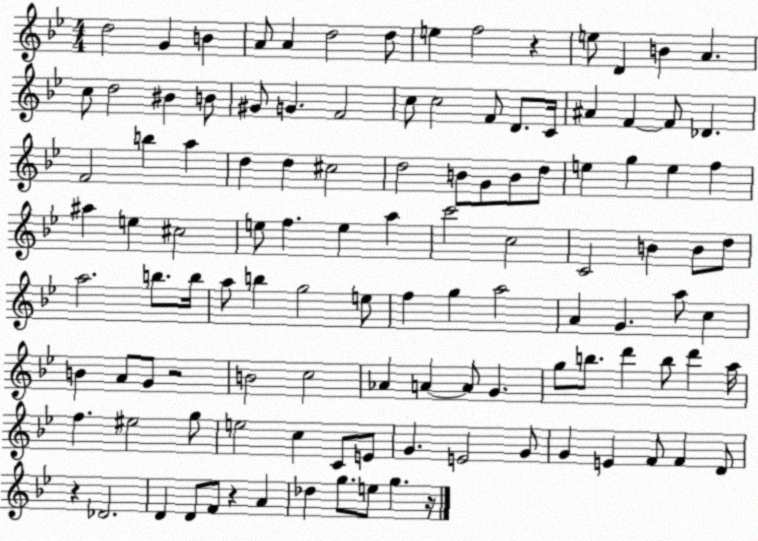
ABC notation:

X:1
T:
M:4/4
L:1/8
K:Bb
d4 G2 =B2 | A A2 d4 d | =e2 f4 z2 | =e D2 =B2 A3 |
c d4 ^B2 =B | ^G =G3 F4 | c c4 F D3/2 C/2 | ^A2 F2- F _D3 |
F4 =b2 a2 | d2 d2 ^c4 | d4 =B G =B d | =e2 g2 =e2 f2 |
^a2 =e2 ^c4 | =e f3 =e2 a2 | c'4 c4 | C4 =B2 =B d |
a6 =b3/2 =b/2 | a =b2 g4 =e | f2 g2 a4 | A2 G3 a c2 |
=B2 A G z4 | =B4 c4 | _A2 =A2- =A G3 | g =b3/2 d'2 =b d'2 a/2 |
f3 ^e4 g | =e4 c2 C =E | G3 =E4 G | G2 =E2 F F2 D |
z2 _D6 | D2 D F z2 A2 | _d2 g3/2 =e g3 z/2 |]